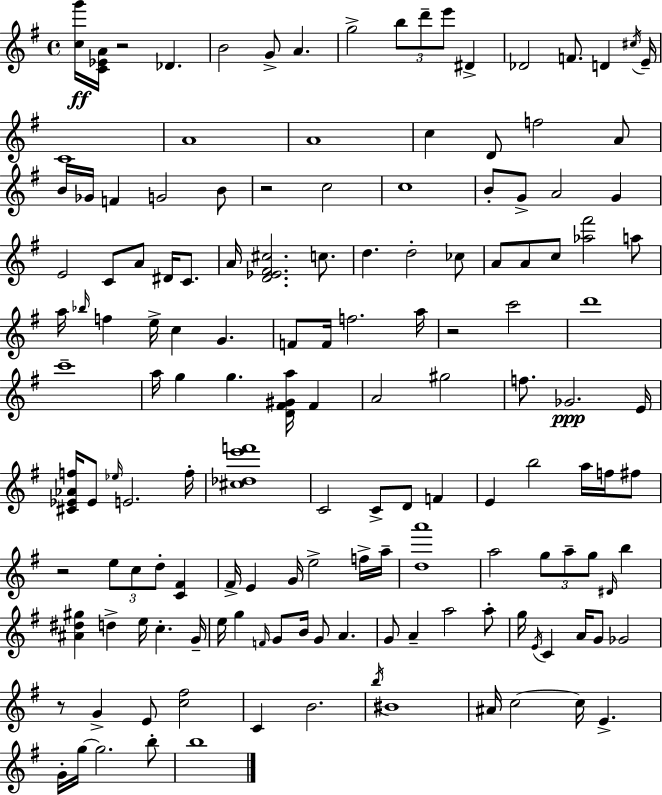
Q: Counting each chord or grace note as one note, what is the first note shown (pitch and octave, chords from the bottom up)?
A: [C5,G6]